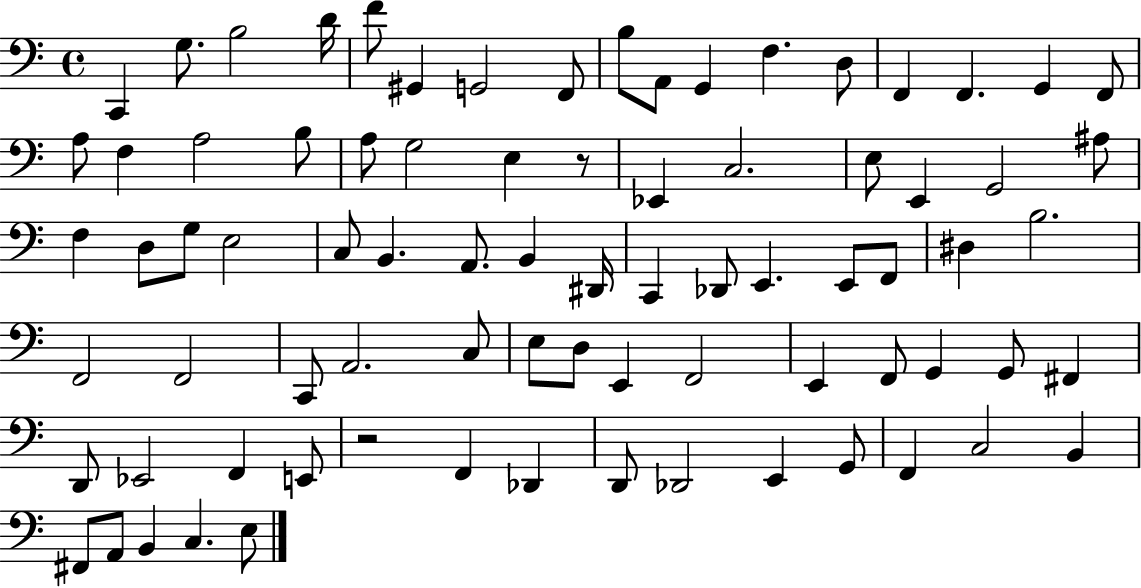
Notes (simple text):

C2/q G3/e. B3/h D4/s F4/e G#2/q G2/h F2/e B3/e A2/e G2/q F3/q. D3/e F2/q F2/q. G2/q F2/e A3/e F3/q A3/h B3/e A3/e G3/h E3/q R/e Eb2/q C3/h. E3/e E2/q G2/h A#3/e F3/q D3/e G3/e E3/h C3/e B2/q. A2/e. B2/q D#2/s C2/q Db2/e E2/q. E2/e F2/e D#3/q B3/h. F2/h F2/h C2/e A2/h. C3/e E3/e D3/e E2/q F2/h E2/q F2/e G2/q G2/e F#2/q D2/e Eb2/h F2/q E2/e R/h F2/q Db2/q D2/e Db2/h E2/q G2/e F2/q C3/h B2/q F#2/e A2/e B2/q C3/q. E3/e